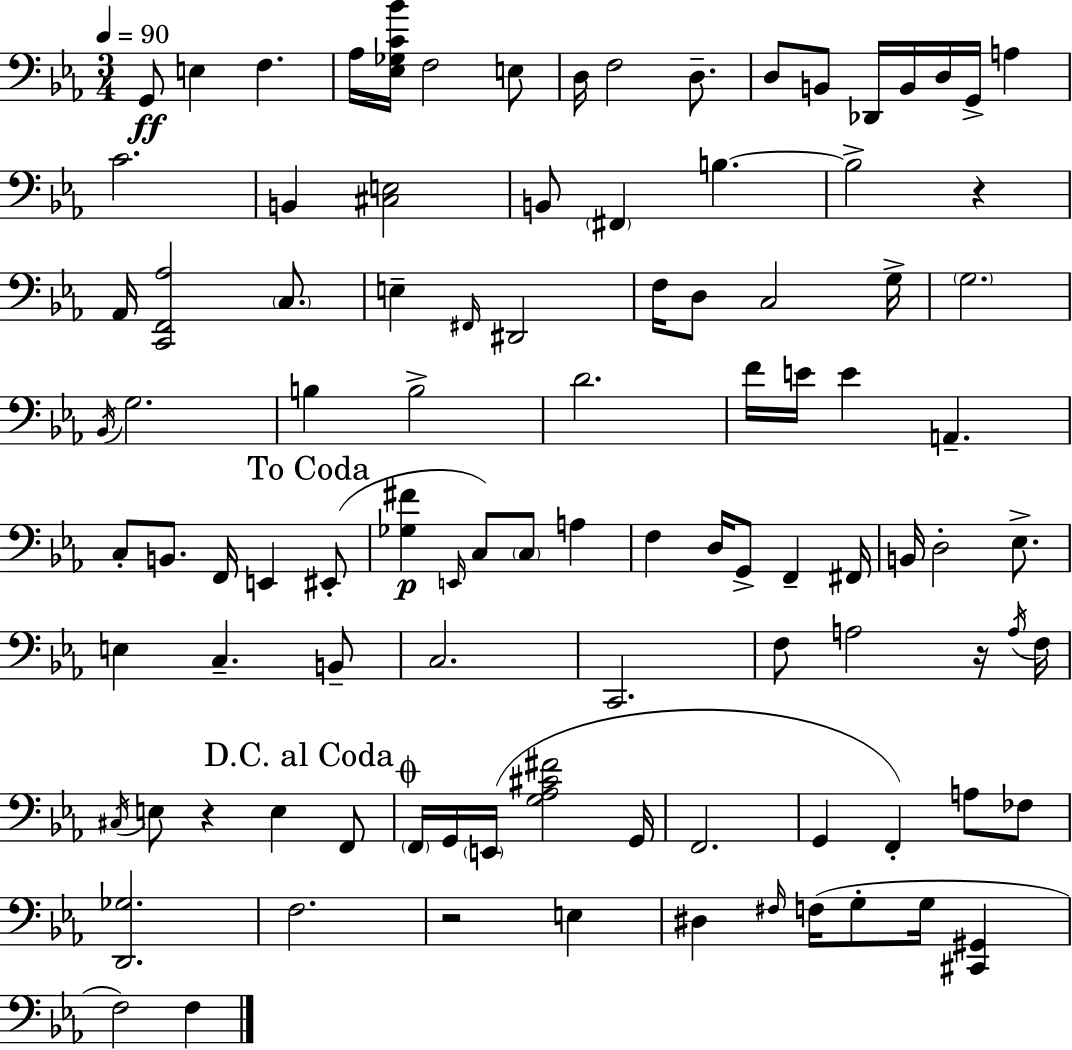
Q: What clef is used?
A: bass